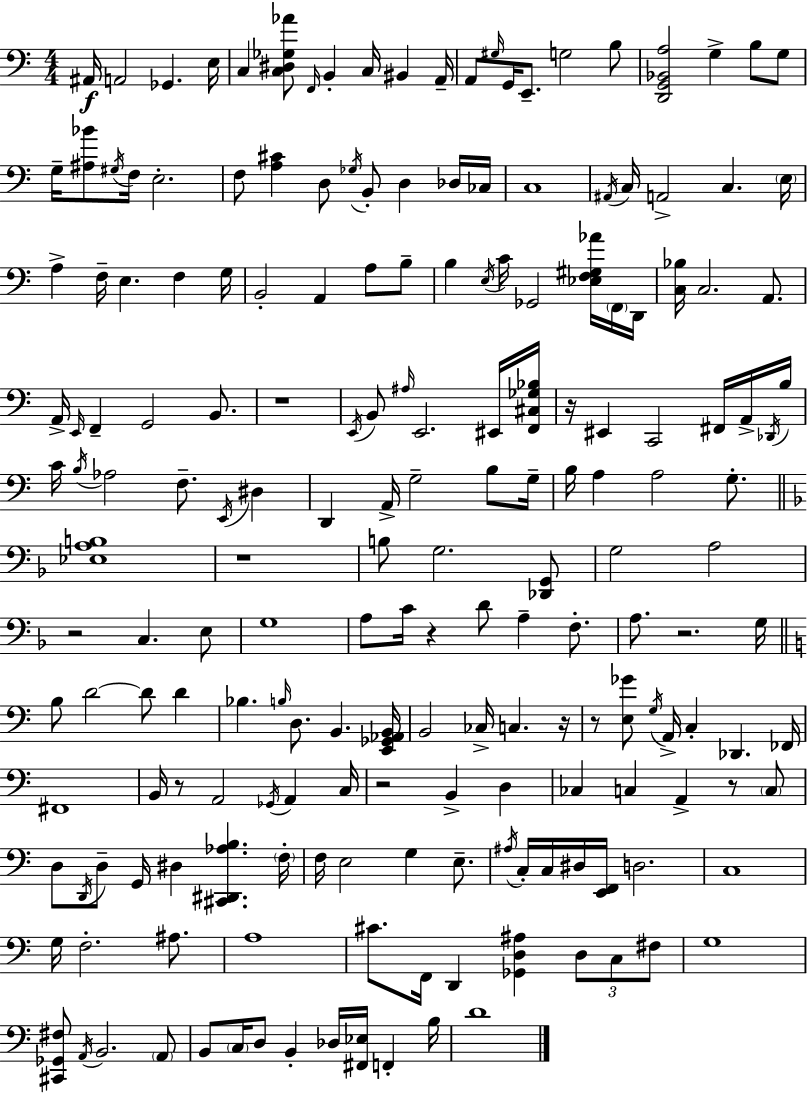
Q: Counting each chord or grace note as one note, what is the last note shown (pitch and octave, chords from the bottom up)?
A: D4